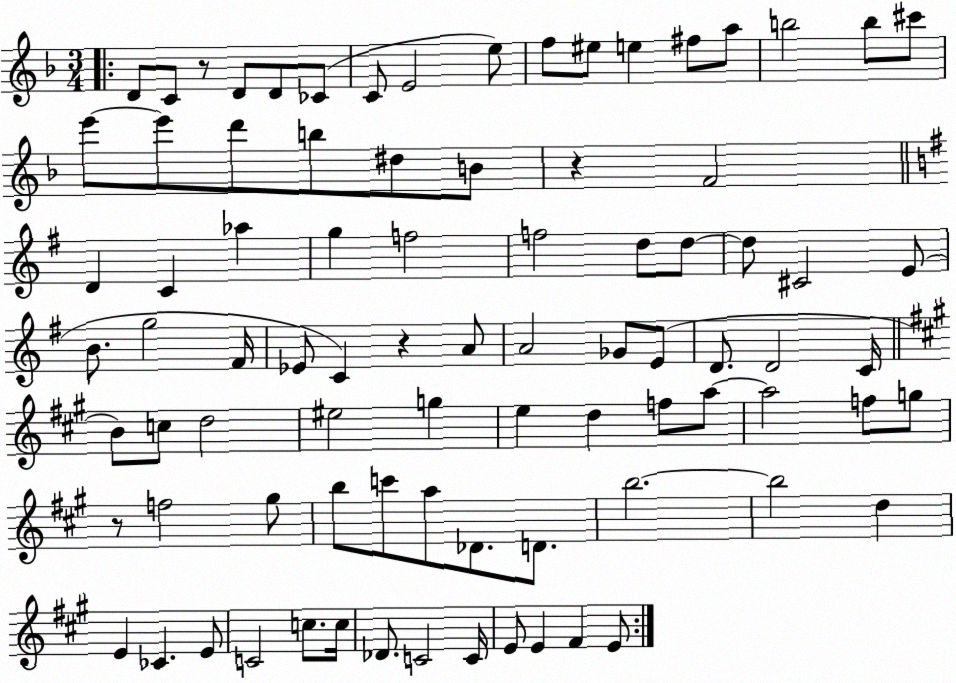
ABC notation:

X:1
T:
M:3/4
L:1/8
K:F
|: D C z D D (_C | C E4 e) | f ^e =e2 ^f a | =b4 =b ^c' |
e'- e' d' =b ^d =B | z2 F4 ||
K:G
D2 C2 _a2 | g2 =f4 | =f4 d d- | d ^C4 (E |
B3/2 g4 F/2 | _E C2) z2 A | A4 _G (E | D3/2 D4 C/2 ||
K:A
B) =c d4 | ^e4 =g2 | e2 d2 =f a- | a4 =f =g |
z =f4 g | b =c' a _D3/2 =D3/2 | b6- | b4 d2 |
E2 _C3 E | =C4 =c3/2 =c/2 | _D3/2 =C4 =C/2 | E E2 F2 E :|